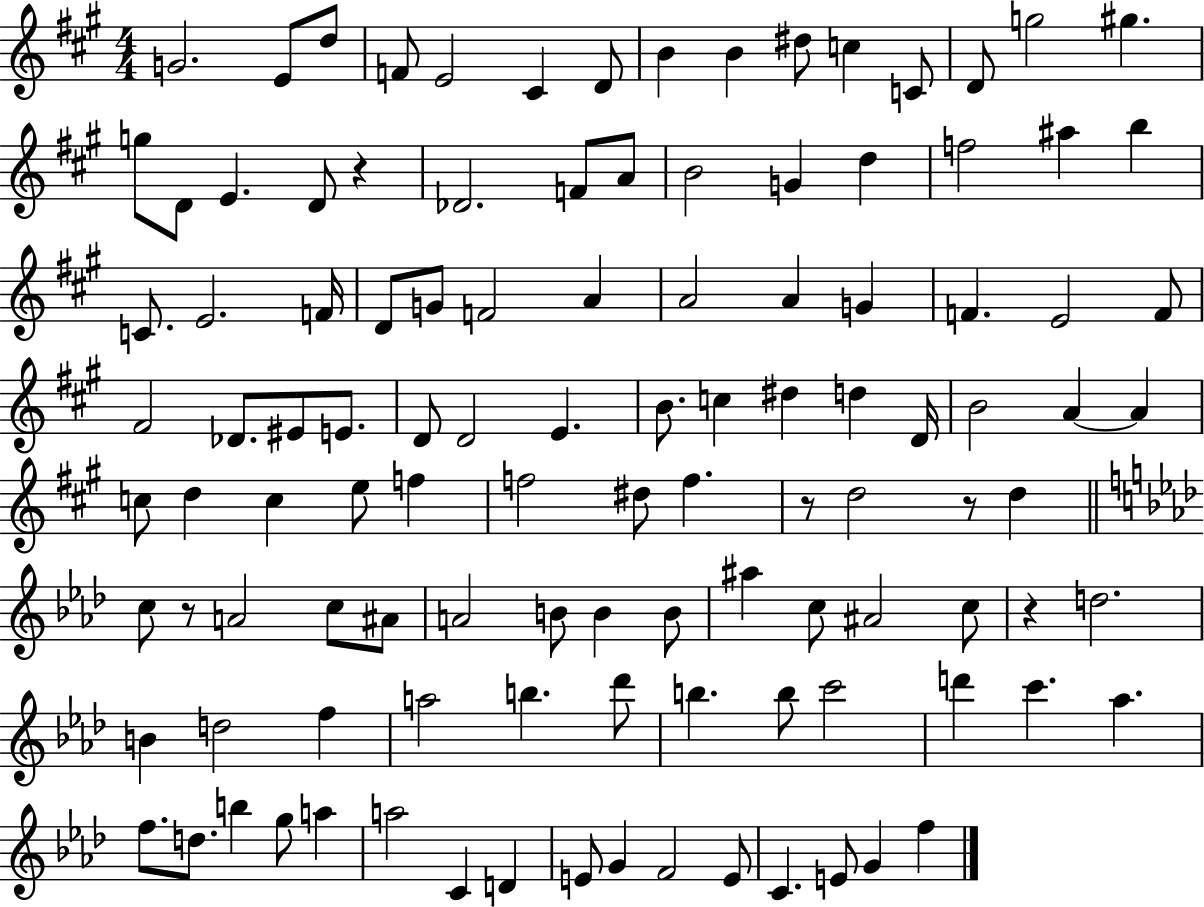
{
  \clef treble
  \numericTimeSignature
  \time 4/4
  \key a \major
  g'2. e'8 d''8 | f'8 e'2 cis'4 d'8 | b'4 b'4 dis''8 c''4 c'8 | d'8 g''2 gis''4. | \break g''8 d'8 e'4. d'8 r4 | des'2. f'8 a'8 | b'2 g'4 d''4 | f''2 ais''4 b''4 | \break c'8. e'2. f'16 | d'8 g'8 f'2 a'4 | a'2 a'4 g'4 | f'4. e'2 f'8 | \break fis'2 des'8. eis'8 e'8. | d'8 d'2 e'4. | b'8. c''4 dis''4 d''4 d'16 | b'2 a'4~ a'4 | \break c''8 d''4 c''4 e''8 f''4 | f''2 dis''8 f''4. | r8 d''2 r8 d''4 | \bar "||" \break \key f \minor c''8 r8 a'2 c''8 ais'8 | a'2 b'8 b'4 b'8 | ais''4 c''8 ais'2 c''8 | r4 d''2. | \break b'4 d''2 f''4 | a''2 b''4. des'''8 | b''4. b''8 c'''2 | d'''4 c'''4. aes''4. | \break f''8. d''8. b''4 g''8 a''4 | a''2 c'4 d'4 | e'8 g'4 f'2 e'8 | c'4. e'8 g'4 f''4 | \break \bar "|."
}